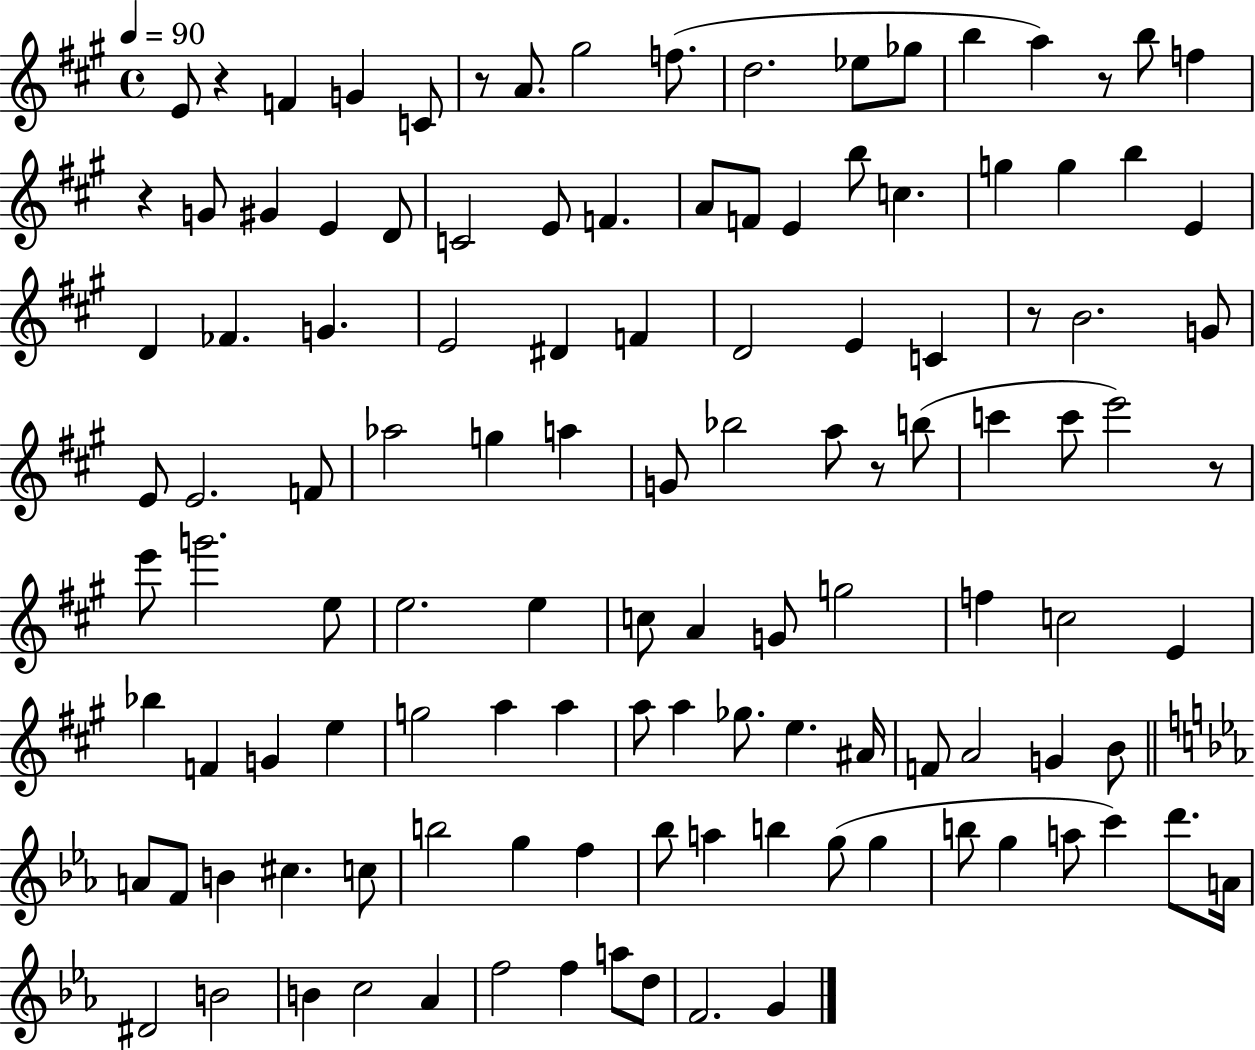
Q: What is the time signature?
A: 4/4